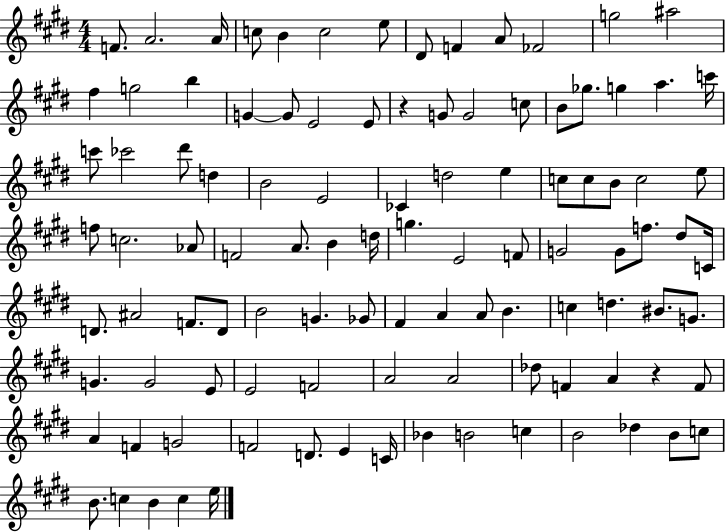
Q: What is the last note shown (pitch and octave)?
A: E5